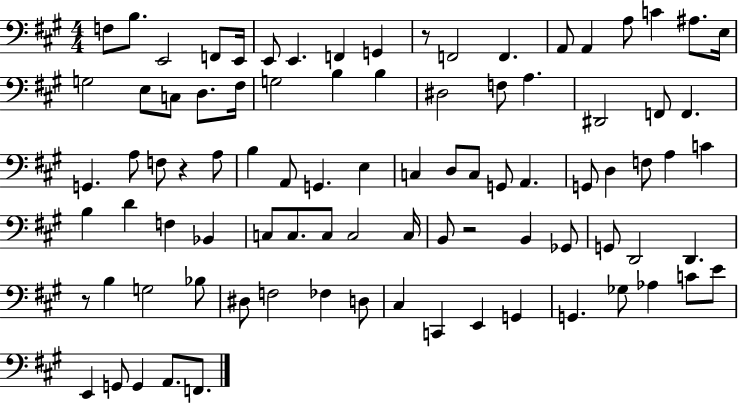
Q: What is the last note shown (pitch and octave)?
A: F2